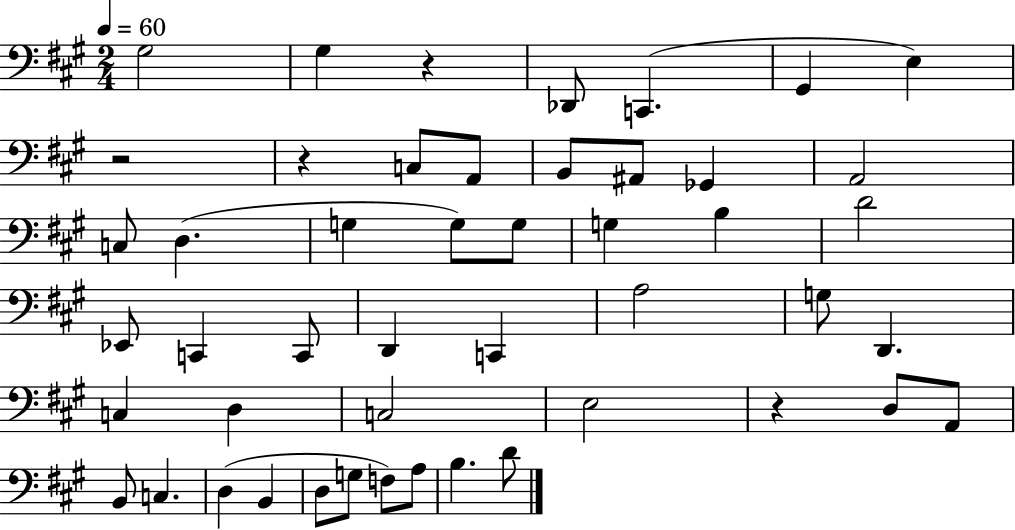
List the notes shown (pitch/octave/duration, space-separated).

G#3/h G#3/q R/q Db2/e C2/q. G#2/q E3/q R/h R/q C3/e A2/e B2/e A#2/e Gb2/q A2/h C3/e D3/q. G3/q G3/e G3/e G3/q B3/q D4/h Eb2/e C2/q C2/e D2/q C2/q A3/h G3/e D2/q. C3/q D3/q C3/h E3/h R/q D3/e A2/e B2/e C3/q. D3/q B2/q D3/e G3/e F3/e A3/e B3/q. D4/e